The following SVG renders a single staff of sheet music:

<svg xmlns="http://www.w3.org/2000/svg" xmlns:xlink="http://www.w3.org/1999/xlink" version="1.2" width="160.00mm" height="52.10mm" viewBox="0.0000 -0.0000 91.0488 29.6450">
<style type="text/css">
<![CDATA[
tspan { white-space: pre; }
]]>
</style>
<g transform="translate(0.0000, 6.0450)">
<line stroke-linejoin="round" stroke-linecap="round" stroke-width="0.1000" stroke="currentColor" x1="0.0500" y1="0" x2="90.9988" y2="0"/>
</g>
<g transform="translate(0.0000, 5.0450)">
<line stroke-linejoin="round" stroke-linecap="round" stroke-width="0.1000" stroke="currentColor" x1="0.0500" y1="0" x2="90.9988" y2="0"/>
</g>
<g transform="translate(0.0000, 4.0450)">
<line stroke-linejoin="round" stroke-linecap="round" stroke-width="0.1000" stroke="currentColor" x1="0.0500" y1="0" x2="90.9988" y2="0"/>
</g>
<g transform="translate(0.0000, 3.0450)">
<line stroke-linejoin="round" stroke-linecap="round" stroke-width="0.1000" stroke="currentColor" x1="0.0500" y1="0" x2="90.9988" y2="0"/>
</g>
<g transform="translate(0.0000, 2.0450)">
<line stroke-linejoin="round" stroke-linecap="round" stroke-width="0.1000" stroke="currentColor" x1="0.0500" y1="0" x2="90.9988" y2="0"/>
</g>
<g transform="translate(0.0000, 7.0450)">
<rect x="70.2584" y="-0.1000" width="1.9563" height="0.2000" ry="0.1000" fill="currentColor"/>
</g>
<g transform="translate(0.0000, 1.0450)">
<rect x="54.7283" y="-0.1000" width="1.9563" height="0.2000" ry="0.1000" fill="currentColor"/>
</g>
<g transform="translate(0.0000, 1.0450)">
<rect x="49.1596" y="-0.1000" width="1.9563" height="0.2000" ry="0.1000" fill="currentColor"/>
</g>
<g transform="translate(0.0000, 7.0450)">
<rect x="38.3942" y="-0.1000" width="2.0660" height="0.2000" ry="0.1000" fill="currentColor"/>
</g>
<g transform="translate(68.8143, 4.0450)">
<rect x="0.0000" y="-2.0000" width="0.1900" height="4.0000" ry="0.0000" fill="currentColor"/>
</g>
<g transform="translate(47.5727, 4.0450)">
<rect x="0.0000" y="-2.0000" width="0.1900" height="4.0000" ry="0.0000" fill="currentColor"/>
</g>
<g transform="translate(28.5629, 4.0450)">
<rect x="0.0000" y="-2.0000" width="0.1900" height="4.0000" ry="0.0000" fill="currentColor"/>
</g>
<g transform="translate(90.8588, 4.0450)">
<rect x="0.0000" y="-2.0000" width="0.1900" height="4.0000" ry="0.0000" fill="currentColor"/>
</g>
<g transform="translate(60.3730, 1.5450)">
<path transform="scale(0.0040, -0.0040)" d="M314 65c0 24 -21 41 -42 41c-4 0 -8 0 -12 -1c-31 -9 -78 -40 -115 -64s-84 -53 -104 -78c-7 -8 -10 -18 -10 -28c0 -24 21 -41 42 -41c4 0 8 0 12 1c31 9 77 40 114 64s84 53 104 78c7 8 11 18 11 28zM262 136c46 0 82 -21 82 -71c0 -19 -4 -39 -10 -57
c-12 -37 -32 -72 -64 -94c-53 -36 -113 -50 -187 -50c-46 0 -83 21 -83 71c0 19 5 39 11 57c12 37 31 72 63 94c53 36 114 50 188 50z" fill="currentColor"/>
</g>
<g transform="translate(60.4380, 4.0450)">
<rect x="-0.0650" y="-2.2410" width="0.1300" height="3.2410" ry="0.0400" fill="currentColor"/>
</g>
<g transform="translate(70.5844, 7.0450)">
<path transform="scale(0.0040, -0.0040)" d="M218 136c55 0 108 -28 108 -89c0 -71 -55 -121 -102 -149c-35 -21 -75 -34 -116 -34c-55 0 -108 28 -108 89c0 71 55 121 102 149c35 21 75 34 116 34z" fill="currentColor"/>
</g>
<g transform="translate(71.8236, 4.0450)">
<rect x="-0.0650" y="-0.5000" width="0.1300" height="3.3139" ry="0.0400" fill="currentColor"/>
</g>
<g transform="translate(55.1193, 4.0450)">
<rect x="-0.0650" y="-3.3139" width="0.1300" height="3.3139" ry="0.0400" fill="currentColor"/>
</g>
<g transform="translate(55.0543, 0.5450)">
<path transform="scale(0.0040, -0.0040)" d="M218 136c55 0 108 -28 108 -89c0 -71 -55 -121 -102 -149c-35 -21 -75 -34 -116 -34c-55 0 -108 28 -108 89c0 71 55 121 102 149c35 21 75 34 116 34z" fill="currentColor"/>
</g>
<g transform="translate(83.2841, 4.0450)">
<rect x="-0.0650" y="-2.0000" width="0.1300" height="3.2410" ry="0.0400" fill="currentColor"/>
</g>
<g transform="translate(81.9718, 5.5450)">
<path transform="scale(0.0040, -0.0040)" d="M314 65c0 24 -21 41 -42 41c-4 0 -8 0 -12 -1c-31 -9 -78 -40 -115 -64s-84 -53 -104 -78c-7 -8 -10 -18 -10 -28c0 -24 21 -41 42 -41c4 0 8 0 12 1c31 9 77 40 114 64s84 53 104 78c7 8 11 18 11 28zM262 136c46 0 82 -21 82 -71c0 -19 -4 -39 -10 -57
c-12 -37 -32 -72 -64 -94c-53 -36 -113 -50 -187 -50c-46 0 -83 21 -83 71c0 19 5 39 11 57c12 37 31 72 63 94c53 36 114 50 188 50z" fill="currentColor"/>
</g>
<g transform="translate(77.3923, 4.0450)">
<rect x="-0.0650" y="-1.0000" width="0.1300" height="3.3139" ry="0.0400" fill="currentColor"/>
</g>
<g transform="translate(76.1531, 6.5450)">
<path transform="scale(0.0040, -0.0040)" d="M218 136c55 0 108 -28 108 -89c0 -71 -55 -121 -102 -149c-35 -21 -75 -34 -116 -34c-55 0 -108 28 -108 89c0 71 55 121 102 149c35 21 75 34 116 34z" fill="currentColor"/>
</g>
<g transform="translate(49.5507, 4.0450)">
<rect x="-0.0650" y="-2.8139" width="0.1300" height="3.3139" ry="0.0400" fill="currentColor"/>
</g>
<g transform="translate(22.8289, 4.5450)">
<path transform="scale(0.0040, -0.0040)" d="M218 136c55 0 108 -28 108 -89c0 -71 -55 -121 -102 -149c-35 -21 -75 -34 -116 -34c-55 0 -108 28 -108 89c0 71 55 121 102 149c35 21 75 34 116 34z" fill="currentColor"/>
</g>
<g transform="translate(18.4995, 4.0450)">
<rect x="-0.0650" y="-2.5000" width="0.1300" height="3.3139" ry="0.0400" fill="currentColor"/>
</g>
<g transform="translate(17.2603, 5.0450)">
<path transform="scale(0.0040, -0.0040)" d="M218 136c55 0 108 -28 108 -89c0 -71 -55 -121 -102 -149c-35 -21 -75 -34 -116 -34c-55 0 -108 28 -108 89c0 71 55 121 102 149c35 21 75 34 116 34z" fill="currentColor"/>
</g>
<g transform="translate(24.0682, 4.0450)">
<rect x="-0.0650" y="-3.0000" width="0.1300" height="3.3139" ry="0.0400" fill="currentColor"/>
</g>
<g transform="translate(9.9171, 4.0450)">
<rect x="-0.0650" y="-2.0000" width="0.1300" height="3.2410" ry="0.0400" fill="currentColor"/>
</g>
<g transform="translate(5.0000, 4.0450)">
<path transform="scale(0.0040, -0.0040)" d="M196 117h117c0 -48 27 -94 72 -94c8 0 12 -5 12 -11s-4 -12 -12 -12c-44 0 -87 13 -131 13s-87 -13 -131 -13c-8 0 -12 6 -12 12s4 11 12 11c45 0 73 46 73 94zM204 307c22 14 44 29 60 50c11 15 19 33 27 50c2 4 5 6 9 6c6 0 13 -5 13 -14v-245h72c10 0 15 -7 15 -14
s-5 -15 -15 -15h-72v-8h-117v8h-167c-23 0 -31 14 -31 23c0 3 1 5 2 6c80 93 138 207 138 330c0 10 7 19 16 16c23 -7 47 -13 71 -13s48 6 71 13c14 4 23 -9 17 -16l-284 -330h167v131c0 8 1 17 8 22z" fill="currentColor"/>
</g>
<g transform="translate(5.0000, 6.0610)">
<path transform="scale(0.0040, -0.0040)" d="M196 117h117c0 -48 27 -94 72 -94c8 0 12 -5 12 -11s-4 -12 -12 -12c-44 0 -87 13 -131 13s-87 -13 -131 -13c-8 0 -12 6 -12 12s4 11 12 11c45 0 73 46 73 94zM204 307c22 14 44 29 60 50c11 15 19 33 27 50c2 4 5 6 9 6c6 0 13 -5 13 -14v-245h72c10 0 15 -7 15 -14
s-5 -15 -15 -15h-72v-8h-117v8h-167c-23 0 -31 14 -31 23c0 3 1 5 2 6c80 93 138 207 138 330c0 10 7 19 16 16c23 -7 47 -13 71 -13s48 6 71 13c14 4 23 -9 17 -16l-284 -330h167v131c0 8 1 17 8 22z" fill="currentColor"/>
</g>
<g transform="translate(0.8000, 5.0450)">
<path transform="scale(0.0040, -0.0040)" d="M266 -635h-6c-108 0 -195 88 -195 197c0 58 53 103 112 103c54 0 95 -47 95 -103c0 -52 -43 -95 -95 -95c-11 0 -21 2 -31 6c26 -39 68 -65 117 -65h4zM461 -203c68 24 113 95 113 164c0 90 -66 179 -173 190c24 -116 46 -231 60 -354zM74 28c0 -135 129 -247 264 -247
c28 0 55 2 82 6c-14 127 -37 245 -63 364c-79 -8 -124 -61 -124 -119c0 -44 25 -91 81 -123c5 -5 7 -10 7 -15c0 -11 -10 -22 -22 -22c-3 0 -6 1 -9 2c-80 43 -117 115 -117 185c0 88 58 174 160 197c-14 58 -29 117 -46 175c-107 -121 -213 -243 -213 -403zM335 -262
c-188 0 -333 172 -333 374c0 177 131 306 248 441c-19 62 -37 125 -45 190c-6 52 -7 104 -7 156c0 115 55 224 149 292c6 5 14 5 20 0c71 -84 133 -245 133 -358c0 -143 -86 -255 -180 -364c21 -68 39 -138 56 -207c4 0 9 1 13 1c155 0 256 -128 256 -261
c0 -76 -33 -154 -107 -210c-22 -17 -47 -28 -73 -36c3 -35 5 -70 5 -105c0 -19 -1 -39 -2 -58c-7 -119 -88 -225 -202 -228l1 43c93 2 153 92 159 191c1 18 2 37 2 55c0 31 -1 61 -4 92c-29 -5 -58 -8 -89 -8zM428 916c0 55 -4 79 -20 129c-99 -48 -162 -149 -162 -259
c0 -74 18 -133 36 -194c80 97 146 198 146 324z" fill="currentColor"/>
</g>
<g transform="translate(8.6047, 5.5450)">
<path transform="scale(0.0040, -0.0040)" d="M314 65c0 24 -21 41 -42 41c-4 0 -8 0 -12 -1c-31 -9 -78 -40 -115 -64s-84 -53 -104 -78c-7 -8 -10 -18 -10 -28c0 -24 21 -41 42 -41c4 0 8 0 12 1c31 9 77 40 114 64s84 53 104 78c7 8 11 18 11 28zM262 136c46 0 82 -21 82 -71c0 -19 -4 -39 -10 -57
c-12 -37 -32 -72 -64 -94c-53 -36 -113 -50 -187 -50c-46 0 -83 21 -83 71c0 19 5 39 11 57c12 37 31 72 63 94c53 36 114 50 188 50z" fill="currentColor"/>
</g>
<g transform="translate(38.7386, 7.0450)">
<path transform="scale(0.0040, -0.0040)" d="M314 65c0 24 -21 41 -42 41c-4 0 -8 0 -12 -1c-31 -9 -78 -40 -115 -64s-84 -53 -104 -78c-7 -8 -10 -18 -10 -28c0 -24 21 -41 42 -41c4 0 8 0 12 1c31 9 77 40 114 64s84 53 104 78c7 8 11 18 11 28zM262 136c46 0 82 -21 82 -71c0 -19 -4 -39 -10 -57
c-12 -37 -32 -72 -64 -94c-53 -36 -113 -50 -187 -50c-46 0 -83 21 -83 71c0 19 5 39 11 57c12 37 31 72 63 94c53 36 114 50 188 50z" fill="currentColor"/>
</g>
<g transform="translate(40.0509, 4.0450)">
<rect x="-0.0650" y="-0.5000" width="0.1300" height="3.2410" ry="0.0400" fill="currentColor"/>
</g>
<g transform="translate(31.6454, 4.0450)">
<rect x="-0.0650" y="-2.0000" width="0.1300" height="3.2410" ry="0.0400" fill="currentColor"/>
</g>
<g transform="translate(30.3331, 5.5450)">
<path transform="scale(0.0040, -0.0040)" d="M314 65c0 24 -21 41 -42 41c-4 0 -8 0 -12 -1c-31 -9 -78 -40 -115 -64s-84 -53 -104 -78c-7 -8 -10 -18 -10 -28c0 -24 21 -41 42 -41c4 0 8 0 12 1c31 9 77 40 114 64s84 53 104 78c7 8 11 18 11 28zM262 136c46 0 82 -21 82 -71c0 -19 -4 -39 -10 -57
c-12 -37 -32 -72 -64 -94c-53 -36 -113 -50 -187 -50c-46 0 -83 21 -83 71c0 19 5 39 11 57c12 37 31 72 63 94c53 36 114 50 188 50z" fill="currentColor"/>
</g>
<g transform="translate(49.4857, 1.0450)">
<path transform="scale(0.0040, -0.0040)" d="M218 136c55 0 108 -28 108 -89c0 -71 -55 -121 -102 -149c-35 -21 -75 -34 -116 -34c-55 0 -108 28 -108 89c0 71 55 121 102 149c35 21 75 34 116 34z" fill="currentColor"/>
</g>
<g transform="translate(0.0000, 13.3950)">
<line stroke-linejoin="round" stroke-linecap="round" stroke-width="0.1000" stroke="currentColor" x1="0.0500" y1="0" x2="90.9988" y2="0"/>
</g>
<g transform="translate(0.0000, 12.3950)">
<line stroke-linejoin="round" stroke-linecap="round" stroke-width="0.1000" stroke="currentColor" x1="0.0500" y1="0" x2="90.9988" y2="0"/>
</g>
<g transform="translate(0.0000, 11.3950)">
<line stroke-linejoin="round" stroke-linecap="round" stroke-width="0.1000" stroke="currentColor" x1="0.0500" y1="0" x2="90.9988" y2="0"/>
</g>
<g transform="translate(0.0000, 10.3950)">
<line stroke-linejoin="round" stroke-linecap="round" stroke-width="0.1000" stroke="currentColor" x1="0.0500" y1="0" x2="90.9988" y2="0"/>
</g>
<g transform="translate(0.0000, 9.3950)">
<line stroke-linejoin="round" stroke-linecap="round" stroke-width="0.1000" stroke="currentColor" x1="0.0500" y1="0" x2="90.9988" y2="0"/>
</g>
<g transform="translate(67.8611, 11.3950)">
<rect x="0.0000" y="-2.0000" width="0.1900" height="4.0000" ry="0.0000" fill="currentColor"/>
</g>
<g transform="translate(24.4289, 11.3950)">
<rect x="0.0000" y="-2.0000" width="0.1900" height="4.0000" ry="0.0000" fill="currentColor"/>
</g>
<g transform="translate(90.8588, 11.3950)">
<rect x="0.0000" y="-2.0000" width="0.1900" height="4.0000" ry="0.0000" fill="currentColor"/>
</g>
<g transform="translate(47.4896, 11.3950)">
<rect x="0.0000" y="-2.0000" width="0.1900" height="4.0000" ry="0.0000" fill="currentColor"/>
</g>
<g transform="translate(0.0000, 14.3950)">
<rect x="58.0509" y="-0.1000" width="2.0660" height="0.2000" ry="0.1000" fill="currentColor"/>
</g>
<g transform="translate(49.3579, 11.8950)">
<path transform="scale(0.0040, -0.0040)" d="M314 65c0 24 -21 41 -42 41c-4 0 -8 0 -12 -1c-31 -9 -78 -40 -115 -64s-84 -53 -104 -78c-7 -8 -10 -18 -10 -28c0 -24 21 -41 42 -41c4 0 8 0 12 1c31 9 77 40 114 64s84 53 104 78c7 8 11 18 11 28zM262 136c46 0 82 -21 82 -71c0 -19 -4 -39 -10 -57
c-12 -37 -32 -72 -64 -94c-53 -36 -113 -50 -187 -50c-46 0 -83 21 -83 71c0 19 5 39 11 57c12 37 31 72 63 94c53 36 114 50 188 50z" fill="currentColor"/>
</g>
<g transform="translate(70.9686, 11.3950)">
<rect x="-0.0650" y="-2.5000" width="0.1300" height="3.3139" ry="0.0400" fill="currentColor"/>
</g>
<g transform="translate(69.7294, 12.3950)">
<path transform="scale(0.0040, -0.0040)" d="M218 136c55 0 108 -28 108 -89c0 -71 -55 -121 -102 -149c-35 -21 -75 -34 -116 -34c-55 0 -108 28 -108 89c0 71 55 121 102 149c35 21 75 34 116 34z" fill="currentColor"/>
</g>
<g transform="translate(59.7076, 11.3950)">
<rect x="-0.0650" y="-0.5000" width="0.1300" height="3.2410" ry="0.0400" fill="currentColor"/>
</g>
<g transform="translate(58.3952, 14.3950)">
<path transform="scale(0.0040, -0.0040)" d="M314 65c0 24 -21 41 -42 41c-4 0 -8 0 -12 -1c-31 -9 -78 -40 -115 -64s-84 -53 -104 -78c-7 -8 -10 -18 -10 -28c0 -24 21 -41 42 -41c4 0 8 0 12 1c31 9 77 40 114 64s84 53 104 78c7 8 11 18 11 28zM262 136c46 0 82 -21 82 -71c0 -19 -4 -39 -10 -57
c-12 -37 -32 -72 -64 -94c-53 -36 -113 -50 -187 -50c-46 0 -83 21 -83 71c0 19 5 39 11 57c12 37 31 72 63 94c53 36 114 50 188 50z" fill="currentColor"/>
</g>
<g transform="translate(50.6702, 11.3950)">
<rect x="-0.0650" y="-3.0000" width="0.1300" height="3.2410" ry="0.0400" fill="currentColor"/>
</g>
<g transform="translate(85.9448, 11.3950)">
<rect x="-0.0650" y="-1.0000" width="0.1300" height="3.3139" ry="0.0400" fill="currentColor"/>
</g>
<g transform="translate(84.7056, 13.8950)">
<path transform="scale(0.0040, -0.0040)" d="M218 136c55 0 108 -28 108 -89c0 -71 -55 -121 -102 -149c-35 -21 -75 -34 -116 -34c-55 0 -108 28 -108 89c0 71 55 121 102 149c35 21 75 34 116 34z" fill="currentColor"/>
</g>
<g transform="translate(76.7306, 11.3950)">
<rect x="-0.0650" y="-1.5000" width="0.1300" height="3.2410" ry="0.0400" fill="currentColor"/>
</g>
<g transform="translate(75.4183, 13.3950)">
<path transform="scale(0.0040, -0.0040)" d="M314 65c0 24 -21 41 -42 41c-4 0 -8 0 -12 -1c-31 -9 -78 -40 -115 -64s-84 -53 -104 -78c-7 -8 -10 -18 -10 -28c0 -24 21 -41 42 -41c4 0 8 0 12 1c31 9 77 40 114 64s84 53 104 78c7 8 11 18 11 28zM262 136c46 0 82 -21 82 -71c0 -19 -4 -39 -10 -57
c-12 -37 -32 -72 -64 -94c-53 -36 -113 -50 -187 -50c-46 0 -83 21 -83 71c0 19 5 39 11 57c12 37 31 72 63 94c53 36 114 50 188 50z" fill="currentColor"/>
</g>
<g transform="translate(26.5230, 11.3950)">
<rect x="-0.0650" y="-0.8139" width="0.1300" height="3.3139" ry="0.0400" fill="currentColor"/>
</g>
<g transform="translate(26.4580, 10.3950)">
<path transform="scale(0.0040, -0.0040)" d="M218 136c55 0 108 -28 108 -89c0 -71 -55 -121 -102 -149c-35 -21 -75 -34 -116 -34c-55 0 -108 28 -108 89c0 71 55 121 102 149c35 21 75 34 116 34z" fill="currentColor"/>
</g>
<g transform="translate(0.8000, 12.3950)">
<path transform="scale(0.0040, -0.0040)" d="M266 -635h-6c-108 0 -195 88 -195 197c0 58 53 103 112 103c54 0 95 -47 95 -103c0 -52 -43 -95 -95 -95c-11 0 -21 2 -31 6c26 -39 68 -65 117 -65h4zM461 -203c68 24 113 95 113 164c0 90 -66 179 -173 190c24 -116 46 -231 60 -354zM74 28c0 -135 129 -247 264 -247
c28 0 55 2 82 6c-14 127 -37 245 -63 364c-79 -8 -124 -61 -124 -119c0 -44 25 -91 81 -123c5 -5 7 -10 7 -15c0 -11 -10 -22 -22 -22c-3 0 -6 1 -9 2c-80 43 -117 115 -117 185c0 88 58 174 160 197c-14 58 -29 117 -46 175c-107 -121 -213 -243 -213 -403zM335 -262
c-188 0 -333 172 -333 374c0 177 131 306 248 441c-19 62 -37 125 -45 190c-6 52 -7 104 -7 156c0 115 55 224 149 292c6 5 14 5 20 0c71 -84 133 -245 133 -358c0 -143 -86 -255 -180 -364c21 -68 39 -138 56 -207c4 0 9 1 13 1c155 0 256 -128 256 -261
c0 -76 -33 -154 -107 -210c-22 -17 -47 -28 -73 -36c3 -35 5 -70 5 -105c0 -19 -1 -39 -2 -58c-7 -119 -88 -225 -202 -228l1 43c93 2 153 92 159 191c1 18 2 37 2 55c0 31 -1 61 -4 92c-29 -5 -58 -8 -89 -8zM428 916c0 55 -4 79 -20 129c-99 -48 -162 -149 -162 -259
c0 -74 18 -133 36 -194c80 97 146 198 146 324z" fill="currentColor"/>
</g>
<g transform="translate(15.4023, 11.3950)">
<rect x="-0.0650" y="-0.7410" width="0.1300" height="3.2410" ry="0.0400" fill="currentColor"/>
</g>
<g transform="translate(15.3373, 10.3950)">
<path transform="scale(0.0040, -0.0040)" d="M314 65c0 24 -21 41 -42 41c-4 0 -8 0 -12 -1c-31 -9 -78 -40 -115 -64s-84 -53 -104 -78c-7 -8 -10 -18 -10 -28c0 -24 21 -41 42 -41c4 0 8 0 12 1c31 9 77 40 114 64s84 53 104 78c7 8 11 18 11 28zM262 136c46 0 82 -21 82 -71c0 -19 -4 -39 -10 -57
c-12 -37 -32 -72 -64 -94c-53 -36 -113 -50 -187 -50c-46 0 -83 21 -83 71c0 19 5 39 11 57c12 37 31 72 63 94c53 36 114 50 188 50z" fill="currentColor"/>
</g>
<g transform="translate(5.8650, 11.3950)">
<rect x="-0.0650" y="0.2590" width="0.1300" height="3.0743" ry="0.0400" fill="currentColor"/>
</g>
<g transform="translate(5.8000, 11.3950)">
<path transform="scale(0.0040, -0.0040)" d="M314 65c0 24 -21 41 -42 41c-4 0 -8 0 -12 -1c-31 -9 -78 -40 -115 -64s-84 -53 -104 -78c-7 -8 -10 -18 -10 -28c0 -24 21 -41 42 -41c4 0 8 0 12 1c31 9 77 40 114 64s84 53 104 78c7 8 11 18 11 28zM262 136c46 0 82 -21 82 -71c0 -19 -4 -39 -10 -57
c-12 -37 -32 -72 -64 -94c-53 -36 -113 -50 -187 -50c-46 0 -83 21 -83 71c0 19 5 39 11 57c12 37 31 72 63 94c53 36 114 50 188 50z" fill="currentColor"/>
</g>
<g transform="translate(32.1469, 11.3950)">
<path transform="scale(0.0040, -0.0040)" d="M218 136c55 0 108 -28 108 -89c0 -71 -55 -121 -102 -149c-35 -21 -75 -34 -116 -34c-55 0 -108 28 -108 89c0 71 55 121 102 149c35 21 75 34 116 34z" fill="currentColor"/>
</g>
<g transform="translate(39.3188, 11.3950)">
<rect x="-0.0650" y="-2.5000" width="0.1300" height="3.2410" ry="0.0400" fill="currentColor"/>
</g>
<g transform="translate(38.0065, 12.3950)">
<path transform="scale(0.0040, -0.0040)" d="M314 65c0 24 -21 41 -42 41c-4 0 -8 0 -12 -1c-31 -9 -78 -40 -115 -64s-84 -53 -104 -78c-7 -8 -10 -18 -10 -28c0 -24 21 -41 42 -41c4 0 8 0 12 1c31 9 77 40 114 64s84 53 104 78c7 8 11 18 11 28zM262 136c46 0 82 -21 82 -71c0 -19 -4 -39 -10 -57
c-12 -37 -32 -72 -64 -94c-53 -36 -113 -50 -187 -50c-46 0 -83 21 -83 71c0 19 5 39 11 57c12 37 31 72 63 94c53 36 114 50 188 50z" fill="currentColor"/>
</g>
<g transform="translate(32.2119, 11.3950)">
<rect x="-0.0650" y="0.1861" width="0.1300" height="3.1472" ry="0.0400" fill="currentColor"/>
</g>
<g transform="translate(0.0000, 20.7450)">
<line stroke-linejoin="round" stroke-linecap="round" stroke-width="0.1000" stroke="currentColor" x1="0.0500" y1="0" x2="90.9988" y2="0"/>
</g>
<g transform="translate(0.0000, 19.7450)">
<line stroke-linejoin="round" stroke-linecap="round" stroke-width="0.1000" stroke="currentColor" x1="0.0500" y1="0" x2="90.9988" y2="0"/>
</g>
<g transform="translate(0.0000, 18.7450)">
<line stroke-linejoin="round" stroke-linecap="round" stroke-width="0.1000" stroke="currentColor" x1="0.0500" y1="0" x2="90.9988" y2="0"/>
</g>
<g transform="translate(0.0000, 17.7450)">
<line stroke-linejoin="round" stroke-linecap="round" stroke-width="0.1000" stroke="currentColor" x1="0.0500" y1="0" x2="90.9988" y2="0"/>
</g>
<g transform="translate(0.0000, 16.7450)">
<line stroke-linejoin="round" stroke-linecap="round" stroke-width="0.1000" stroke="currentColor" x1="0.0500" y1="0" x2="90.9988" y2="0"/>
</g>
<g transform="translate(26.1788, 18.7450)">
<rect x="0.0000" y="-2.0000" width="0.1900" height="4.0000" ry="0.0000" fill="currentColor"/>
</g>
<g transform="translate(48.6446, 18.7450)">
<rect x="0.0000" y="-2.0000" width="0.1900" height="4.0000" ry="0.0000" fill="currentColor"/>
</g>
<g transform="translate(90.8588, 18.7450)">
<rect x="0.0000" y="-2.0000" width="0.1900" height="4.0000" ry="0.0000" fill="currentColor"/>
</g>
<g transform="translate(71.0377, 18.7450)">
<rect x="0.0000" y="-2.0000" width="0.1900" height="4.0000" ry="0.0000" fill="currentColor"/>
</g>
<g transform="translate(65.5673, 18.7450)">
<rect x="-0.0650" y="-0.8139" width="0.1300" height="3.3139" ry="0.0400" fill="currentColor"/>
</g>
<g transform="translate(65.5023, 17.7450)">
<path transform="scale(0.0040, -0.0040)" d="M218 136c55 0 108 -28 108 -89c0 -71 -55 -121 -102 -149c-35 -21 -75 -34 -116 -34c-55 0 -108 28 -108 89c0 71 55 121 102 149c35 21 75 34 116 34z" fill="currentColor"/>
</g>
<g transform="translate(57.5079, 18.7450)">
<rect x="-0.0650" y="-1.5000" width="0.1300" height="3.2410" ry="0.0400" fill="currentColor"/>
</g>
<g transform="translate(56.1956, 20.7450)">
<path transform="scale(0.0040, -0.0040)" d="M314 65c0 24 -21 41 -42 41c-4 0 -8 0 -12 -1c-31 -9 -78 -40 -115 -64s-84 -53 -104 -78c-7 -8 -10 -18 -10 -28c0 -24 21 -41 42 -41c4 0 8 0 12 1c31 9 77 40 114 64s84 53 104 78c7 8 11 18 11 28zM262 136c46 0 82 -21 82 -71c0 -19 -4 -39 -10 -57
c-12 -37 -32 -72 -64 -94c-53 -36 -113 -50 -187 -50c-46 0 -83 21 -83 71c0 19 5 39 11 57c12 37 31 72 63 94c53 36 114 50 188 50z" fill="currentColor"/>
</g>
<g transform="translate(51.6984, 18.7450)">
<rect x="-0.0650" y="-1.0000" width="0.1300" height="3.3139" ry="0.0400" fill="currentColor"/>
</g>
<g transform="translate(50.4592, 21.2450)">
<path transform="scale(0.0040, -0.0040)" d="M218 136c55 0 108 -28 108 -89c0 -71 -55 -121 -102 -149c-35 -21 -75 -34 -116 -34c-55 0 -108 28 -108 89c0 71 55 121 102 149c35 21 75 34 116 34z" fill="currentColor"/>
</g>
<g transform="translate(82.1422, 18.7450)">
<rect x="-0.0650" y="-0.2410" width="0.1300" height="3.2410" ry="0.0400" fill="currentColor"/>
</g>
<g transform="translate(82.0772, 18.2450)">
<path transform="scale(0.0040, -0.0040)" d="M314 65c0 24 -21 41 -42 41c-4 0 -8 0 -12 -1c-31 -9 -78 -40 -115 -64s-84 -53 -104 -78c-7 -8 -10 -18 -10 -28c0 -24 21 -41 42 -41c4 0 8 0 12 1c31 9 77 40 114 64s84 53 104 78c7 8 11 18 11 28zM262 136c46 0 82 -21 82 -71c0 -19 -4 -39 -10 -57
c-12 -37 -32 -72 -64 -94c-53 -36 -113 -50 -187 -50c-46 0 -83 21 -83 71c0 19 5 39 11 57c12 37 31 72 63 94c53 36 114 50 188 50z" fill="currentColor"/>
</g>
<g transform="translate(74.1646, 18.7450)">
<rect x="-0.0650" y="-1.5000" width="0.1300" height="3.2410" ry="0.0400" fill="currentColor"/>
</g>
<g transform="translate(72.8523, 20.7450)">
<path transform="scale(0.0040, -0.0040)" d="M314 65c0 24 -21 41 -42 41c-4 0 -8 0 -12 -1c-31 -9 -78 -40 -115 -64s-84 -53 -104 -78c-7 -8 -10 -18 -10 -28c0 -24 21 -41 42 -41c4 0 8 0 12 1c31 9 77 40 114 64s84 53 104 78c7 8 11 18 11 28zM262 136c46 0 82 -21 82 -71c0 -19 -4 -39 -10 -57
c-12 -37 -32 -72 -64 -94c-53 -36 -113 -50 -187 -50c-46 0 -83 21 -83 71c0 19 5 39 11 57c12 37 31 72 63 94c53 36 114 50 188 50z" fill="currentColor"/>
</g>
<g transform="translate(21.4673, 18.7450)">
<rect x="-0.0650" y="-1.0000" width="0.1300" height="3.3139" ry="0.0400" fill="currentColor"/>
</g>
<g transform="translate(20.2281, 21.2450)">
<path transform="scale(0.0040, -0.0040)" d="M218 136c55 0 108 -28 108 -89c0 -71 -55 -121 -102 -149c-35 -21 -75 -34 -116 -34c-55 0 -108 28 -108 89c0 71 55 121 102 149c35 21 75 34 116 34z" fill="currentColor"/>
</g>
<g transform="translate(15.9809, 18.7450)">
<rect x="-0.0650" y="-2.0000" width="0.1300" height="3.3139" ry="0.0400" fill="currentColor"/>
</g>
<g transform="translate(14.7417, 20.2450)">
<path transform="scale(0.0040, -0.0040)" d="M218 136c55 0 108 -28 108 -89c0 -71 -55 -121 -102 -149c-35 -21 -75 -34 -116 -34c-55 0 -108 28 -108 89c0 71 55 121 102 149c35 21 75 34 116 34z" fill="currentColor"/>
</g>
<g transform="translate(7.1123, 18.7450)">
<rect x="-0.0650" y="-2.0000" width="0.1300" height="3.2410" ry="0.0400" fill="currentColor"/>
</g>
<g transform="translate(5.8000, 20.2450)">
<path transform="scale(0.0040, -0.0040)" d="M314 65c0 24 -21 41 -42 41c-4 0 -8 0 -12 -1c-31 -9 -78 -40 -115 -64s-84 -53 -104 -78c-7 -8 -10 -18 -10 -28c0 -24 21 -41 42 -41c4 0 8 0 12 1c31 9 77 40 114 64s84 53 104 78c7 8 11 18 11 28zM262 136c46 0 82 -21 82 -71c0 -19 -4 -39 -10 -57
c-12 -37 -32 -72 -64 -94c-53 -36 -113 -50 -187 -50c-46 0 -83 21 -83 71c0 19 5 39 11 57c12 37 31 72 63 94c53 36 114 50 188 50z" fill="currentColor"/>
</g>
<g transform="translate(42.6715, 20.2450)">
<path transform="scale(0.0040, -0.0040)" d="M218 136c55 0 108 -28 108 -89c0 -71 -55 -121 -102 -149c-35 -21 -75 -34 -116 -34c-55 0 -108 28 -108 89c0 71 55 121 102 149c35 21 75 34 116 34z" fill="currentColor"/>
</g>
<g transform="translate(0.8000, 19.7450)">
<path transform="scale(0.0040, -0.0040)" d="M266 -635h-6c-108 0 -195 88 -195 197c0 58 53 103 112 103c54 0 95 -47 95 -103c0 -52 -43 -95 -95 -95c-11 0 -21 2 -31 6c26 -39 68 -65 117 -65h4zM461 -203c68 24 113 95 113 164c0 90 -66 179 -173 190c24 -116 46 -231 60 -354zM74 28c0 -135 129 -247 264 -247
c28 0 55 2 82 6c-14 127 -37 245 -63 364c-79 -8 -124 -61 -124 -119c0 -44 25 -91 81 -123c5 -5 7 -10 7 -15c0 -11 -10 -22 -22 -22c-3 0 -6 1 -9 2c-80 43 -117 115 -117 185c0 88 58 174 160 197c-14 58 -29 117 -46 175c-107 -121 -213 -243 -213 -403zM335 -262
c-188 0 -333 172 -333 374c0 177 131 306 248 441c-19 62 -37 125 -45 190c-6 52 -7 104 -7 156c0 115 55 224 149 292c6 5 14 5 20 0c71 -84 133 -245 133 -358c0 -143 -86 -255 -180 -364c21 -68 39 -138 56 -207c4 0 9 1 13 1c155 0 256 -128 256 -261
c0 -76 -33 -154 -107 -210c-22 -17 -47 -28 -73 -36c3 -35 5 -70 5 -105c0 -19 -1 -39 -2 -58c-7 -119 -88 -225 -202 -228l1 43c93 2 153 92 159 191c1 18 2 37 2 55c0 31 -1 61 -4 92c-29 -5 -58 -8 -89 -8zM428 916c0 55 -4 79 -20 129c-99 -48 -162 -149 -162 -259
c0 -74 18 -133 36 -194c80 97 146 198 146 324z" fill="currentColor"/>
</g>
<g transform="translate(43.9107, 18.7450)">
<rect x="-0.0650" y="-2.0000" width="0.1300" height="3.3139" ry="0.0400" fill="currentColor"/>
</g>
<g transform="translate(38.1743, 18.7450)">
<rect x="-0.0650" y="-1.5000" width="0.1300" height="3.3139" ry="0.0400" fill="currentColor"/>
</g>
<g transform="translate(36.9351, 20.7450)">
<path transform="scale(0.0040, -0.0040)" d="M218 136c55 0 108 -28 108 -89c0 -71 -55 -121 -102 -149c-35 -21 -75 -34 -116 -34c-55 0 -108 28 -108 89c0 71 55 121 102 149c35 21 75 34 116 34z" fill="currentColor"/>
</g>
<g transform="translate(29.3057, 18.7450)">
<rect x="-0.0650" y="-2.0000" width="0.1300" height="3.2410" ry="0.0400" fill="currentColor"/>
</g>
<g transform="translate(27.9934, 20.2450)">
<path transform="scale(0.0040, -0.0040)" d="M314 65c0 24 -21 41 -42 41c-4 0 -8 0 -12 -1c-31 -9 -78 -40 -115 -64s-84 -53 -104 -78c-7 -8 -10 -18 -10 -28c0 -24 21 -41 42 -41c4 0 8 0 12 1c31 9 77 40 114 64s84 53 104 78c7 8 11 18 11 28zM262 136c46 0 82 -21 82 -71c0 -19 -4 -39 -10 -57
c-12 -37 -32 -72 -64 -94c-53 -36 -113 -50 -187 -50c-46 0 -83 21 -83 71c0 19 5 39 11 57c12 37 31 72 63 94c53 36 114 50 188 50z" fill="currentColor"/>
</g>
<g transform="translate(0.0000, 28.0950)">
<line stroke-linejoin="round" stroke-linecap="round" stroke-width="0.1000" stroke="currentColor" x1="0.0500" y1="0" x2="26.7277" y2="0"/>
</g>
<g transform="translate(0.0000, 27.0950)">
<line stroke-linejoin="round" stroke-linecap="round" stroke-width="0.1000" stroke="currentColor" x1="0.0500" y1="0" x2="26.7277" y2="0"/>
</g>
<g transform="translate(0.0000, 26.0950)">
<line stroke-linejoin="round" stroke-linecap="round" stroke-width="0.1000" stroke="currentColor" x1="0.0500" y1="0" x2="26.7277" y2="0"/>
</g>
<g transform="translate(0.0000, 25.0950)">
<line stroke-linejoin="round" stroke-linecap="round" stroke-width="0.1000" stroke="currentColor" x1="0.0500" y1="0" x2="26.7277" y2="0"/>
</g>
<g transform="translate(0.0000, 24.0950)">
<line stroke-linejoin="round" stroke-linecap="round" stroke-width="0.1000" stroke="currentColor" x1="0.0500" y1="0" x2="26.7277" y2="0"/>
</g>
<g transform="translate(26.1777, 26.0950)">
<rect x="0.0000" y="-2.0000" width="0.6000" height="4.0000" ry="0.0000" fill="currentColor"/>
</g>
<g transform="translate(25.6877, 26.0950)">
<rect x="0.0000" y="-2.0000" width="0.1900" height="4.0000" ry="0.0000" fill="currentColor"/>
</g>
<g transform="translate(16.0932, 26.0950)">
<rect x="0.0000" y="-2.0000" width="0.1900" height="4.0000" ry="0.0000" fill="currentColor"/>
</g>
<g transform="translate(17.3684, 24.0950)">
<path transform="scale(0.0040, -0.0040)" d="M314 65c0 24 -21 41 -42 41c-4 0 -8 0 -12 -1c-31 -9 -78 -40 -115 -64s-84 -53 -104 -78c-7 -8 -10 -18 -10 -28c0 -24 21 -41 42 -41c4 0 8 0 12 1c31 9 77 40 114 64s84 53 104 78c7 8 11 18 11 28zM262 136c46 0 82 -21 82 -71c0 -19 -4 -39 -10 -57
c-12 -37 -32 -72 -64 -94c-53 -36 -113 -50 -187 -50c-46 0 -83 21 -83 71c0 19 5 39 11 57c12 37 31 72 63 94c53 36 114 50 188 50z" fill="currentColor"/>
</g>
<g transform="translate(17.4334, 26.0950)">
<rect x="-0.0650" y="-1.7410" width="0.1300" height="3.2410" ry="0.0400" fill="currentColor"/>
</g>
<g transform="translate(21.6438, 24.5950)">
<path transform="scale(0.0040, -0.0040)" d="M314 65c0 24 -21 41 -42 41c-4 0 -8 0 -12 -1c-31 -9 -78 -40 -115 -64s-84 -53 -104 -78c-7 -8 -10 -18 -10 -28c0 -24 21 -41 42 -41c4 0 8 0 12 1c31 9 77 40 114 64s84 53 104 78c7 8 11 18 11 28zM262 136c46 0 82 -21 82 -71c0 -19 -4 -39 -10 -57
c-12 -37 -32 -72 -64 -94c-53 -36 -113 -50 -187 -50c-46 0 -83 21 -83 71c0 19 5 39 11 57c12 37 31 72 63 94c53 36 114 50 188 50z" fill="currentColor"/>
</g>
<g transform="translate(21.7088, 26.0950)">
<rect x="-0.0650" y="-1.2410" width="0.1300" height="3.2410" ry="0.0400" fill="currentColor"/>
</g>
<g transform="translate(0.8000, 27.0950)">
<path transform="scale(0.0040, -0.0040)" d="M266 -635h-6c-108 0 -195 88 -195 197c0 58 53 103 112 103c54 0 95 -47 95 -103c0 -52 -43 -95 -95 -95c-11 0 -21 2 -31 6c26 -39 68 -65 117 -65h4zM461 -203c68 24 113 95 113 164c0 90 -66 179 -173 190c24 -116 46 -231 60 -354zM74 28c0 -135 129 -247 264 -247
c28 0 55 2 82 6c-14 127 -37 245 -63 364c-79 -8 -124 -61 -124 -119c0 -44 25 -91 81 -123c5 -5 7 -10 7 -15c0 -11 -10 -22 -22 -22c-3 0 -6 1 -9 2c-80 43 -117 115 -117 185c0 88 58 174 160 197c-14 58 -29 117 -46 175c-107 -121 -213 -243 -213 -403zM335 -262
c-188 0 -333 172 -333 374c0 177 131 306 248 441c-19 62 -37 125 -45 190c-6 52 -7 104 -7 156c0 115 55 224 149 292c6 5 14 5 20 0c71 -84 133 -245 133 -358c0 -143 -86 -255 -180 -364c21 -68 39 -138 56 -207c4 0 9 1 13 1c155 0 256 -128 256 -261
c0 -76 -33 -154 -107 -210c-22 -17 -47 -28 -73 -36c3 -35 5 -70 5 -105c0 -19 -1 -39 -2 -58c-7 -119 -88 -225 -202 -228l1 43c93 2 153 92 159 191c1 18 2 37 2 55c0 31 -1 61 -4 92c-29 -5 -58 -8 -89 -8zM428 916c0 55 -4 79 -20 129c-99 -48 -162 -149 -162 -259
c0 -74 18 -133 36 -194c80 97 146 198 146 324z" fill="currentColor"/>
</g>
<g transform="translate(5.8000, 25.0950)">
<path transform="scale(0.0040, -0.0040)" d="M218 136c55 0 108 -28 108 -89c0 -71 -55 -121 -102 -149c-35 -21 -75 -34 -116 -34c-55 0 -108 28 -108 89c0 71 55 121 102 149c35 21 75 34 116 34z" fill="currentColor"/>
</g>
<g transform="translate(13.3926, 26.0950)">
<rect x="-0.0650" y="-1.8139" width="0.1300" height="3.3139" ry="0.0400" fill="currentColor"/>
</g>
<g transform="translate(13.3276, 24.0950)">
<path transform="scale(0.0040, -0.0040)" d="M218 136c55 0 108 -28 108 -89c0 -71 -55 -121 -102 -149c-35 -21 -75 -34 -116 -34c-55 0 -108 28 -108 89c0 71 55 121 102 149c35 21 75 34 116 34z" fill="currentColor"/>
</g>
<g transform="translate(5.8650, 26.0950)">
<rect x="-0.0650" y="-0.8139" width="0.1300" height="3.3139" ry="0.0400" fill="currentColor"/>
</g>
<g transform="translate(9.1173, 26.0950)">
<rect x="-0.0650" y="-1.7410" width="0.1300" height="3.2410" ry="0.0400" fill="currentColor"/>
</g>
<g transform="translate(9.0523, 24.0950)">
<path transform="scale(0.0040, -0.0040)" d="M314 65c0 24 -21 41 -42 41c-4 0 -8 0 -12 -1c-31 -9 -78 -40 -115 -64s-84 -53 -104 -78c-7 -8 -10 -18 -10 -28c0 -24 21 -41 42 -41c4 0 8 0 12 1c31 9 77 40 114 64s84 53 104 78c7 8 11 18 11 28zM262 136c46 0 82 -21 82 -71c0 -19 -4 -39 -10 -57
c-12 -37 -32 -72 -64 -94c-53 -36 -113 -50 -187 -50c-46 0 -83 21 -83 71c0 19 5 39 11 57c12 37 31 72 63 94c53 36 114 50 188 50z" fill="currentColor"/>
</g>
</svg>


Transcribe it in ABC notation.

X:1
T:
M:4/4
L:1/8
K:C
F4 G2 A2 | F4 C4 | a2 b2 g4 | C2 D2 F4 |
B4 d4 | d2 B2 G4 | A4 C4 | G2 E4 D2 |
F4 F2 D2 | F4 E2 F2 | D2 E4 d2 | E4 c4 |
d2 f4 f2 | f4 e4 |]